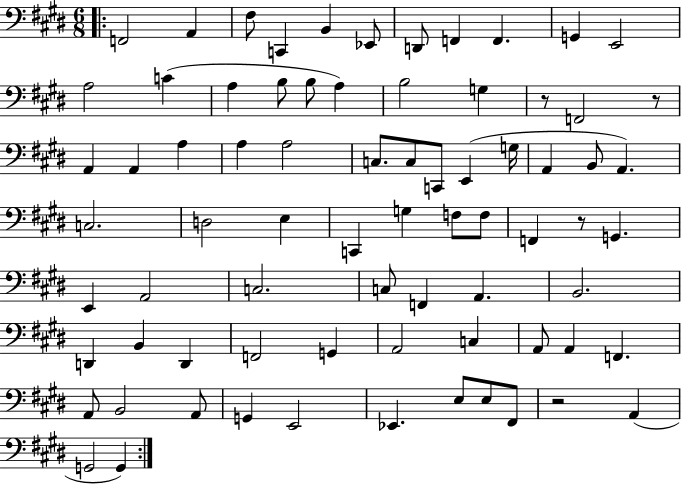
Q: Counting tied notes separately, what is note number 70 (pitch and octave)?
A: G2